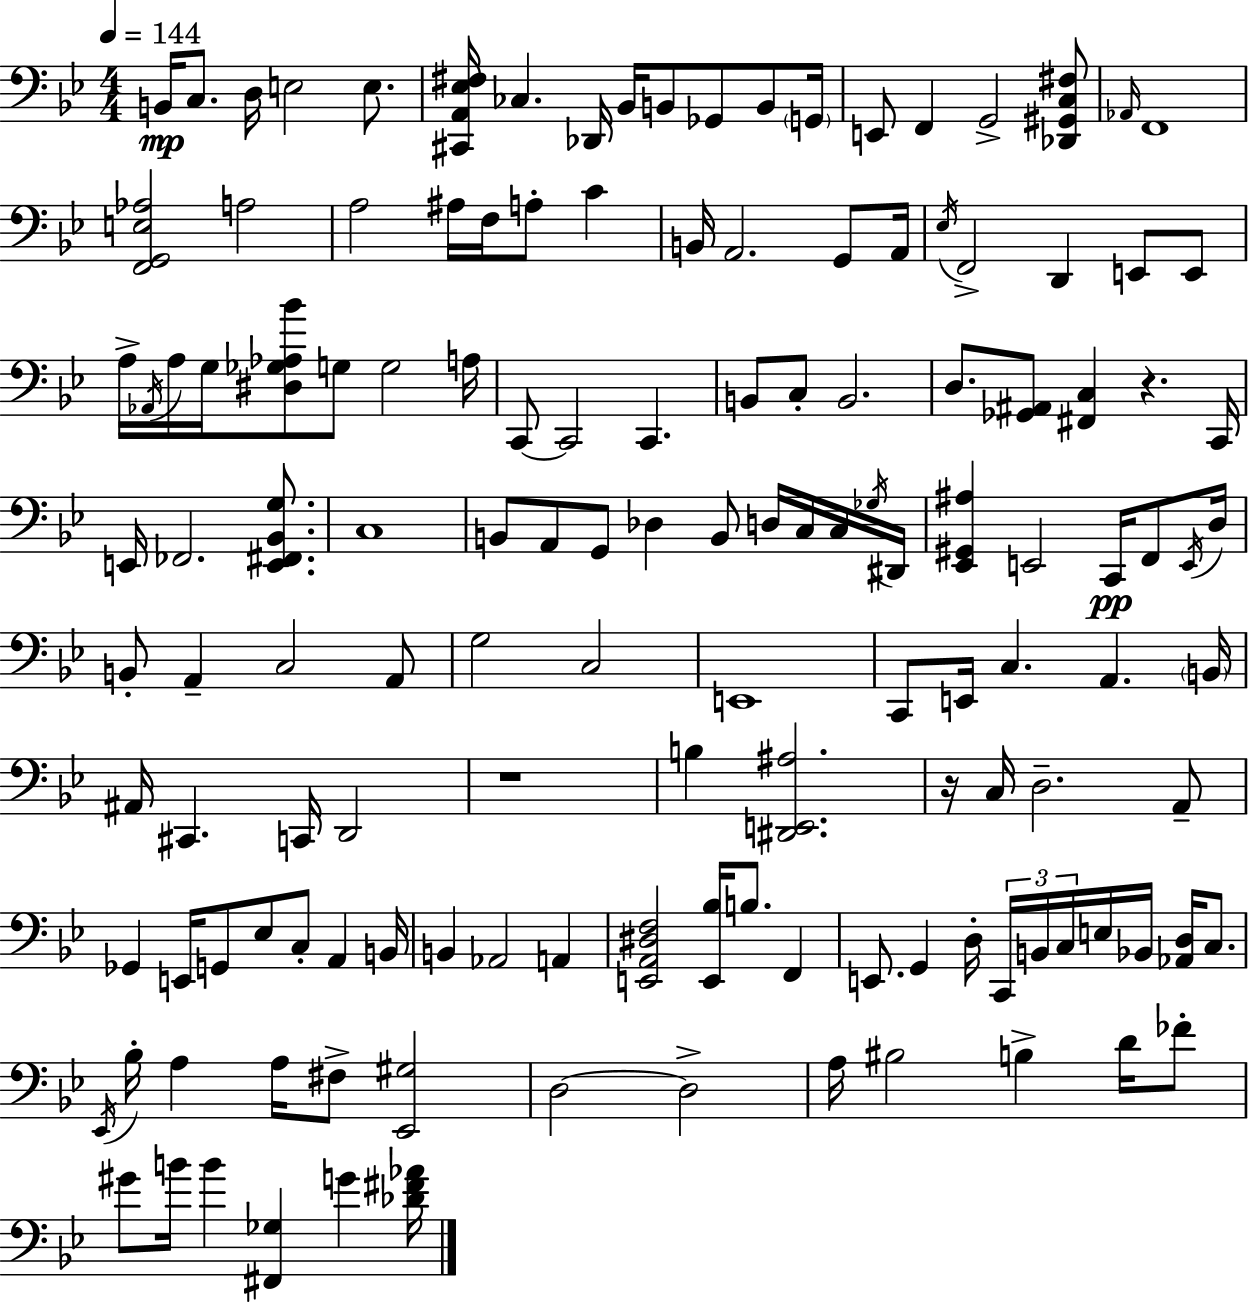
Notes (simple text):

B2/s C3/e. D3/s E3/h E3/e. [C#2,A2,Eb3,F#3]/s Cb3/q. Db2/s Bb2/s B2/e Gb2/e B2/e G2/s E2/e F2/q G2/h [Db2,G#2,C3,F#3]/e {Ab2/s} F2/w [F2,G2,E3,Ab3]/h A3/h A3/h A#3/s F3/s A3/e C4/q B2/s A2/h. G2/e A2/s {Eb3/s} F2/h D2/q E2/e E2/e A3/s {Ab2/s} A3/s G3/s [D#3,Gb3,Ab3,Bb4]/e G3/e G3/h A3/s C2/e C2/h C2/q. B2/e C3/e B2/h. D3/e. [Gb2,A#2]/e [F#2,C3]/q R/q. C2/s E2/s Fb2/h. [E2,F#2,Bb2,G3]/e. C3/w B2/e A2/e G2/e Db3/q B2/e D3/s C3/s C3/s {Gb3/s} D#2/s [Eb2,G#2,A#3]/q E2/h C2/s F2/e {E2/s} D3/s B2/e A2/q C3/h A2/e G3/h C3/h E2/w C2/e E2/s C3/q. A2/q. B2/s A#2/s C#2/q. C2/s D2/h R/w B3/q [D#2,E2,A#3]/h. R/s C3/s D3/h. A2/e Gb2/q E2/s G2/e Eb3/e C3/e A2/q B2/s B2/q Ab2/h A2/q [E2,A2,D#3,F3]/h [E2,Bb3]/s B3/e. F2/q E2/e. G2/q D3/s 3(C2/s B2/s C3/s) E3/s Bb2/s [Ab2,D3]/s C3/e. {Eb2/s} Bb3/s A3/q A3/s F#3/e [Eb2,G#3]/h D3/h D3/h A3/s B#3/h B3/q D4/s Fb4/e G#4/e B4/s B4/q [F#2,Gb3]/q G4/q [Db4,F#4,Ab4]/s